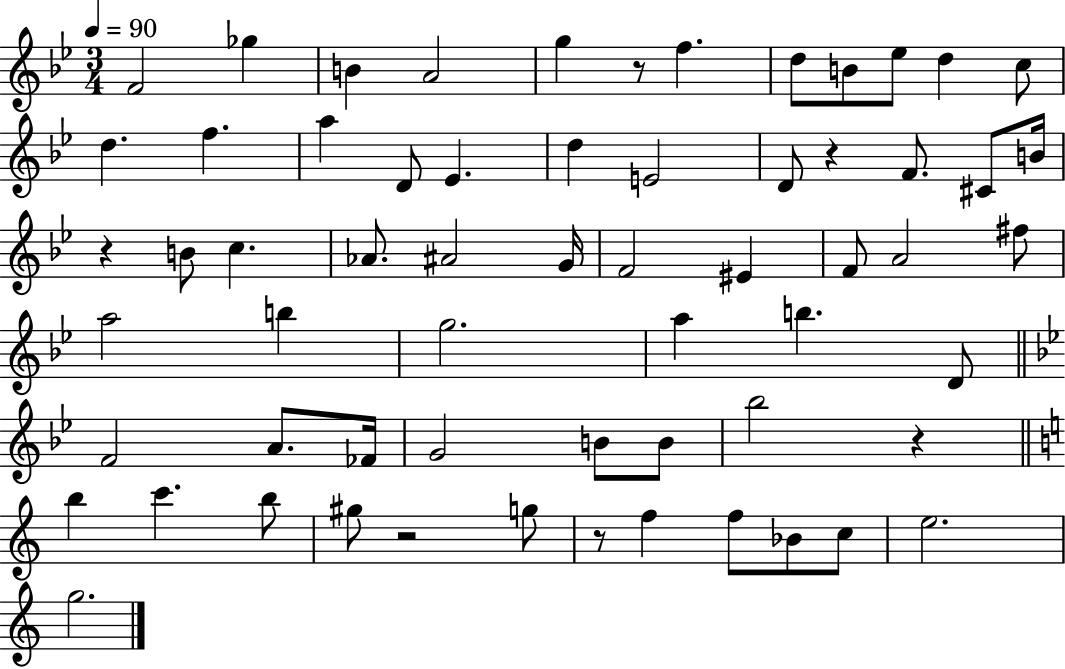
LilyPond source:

{
  \clef treble
  \numericTimeSignature
  \time 3/4
  \key bes \major
  \tempo 4 = 90
  f'2 ges''4 | b'4 a'2 | g''4 r8 f''4. | d''8 b'8 ees''8 d''4 c''8 | \break d''4. f''4. | a''4 d'8 ees'4. | d''4 e'2 | d'8 r4 f'8. cis'8 b'16 | \break r4 b'8 c''4. | aes'8. ais'2 g'16 | f'2 eis'4 | f'8 a'2 fis''8 | \break a''2 b''4 | g''2. | a''4 b''4. d'8 | \bar "||" \break \key bes \major f'2 a'8. fes'16 | g'2 b'8 b'8 | bes''2 r4 | \bar "||" \break \key c \major b''4 c'''4. b''8 | gis''8 r2 g''8 | r8 f''4 f''8 bes'8 c''8 | e''2. | \break g''2. | \bar "|."
}